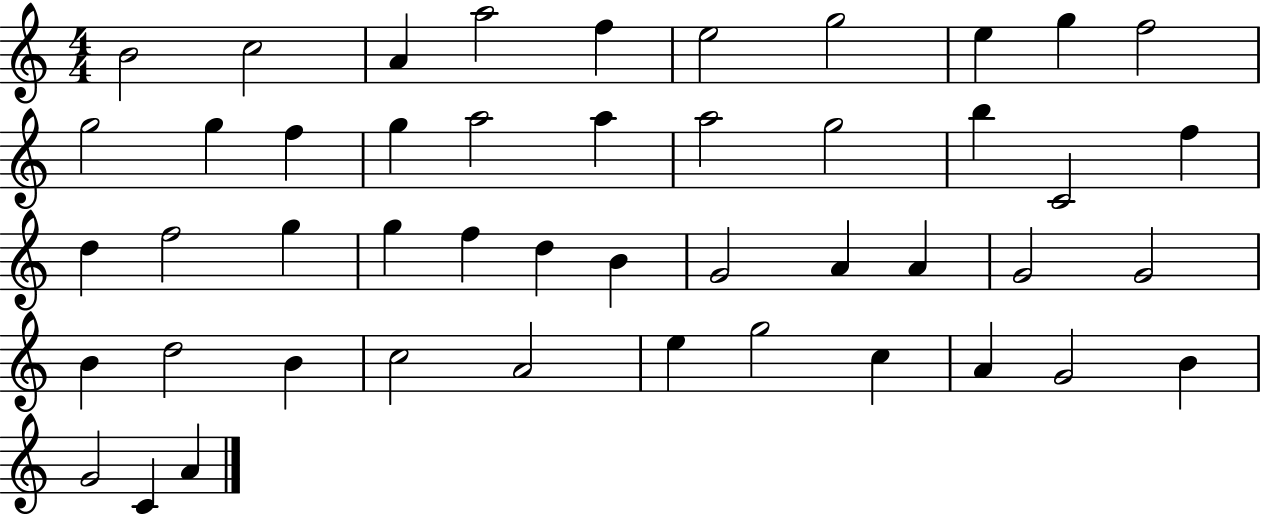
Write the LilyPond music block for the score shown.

{
  \clef treble
  \numericTimeSignature
  \time 4/4
  \key c \major
  b'2 c''2 | a'4 a''2 f''4 | e''2 g''2 | e''4 g''4 f''2 | \break g''2 g''4 f''4 | g''4 a''2 a''4 | a''2 g''2 | b''4 c'2 f''4 | \break d''4 f''2 g''4 | g''4 f''4 d''4 b'4 | g'2 a'4 a'4 | g'2 g'2 | \break b'4 d''2 b'4 | c''2 a'2 | e''4 g''2 c''4 | a'4 g'2 b'4 | \break g'2 c'4 a'4 | \bar "|."
}